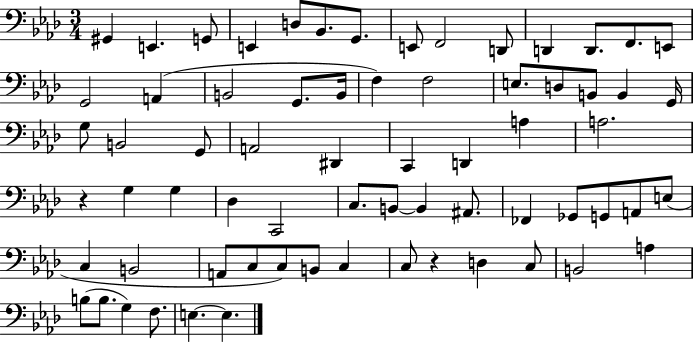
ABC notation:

X:1
T:
M:3/4
L:1/8
K:Ab clef=bass
^G,,2 =E,,3 =G,, | =E,,2 =D, B,,3/2 G,,3/2 | =E,, F,,4 =D,, | =D,,2 =D,,3/2 F,,3/2 =E,, |
G,,4 (=A,,2 | =B,,4 G,,3/2 =B,,/2 | F,2) F,4 | =E,3/2 =D, =B,, =B,,2 G,,/2 |
G, =B,,4 G,, | =A,,4 ^D,,2 | C,,2 =D,,2 =A,2 | =A,6 |
z2 G,2 G,2 | D,2 C,,4 | C,3/2 =B,,- =B,,2 ^A,,3/2 | _F,,2 _G,, =G,, =A,, (=E, |
C,2 =B,,4 | =A,, C, C,) =B,, C,2 | C, z2 =D,2 C, | =B,,4 =A,2 |
(=B, =B,3/2 G,2) F,3/2 | =E,3- =E,3 |]